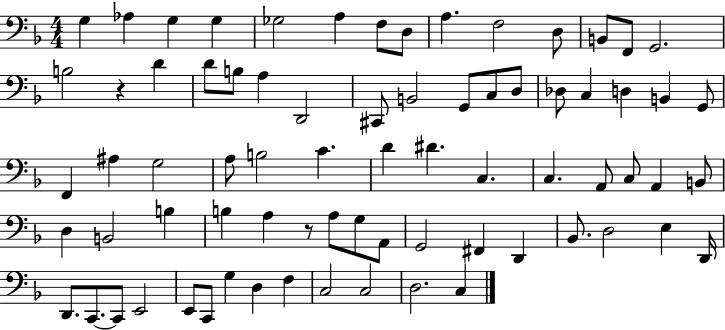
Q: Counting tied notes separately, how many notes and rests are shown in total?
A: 74